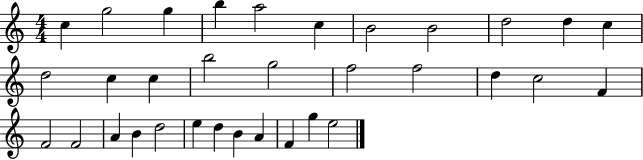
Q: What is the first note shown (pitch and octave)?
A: C5